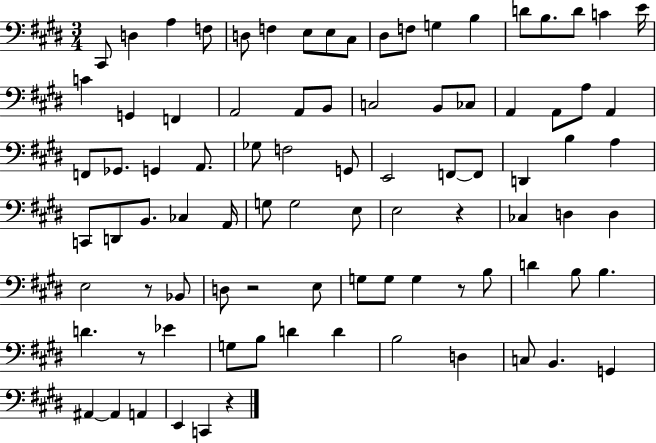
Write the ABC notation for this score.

X:1
T:
M:3/4
L:1/8
K:E clef=bass
C,, =D,2 A,2 =F, | =D, =F,2 E, E, C, | D, =F, =G,2 B,2 | =D B,3/2 =D =C2 E/2 |
=C2 =G,,2 =F,,2 | A,,4 A,, B,, | =C,4 B,, _C, | A,,2 A,, A, A,,2 |
=F,, _G,,3/2 =G,,2 A,,3/2 | _G, =F,4 =G,, | E,,4 =F,,- =F,, | =D,,2 B,2 A,2 |
=C,, =D,, B,,3/2 _C,2 A,,/2 | =G, =G,4 E, | E,4 z2 | _C,2 =D,2 =D,2 |
E,4 z _B,, | =D, z4 E, | =G, =G, =G,2 z B, | =D2 B, B,3 |
=D3 z _E2 | =G, B, =D2 =D2 | B,4 =D,2 | =C, B,,3 =G,,2 |
^A,,2- ^A,,2 =A,,2 | E,,2 =C,,2 z2 |]